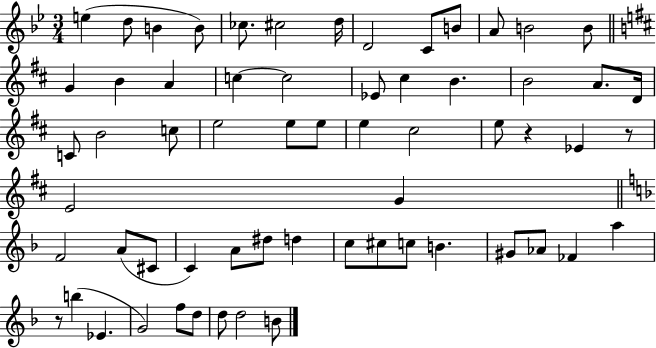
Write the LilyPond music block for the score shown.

{
  \clef treble
  \numericTimeSignature
  \time 3/4
  \key bes \major
  e''4( d''8 b'4 b'8) | ces''8. cis''2 d''16 | d'2 c'8 b'8 | a'8 b'2 b'8 | \break \bar "||" \break \key d \major g'4 b'4 a'4 | c''4~ c''2 | ees'8 cis''4 b'4. | b'2 a'8. d'16 | \break c'8 b'2 c''8 | e''2 e''8 e''8 | e''4 cis''2 | e''8 r4 ees'4 r8 | \break e'2 g'4 | \bar "||" \break \key d \minor f'2 a'8( cis'8 | c'4) a'8 dis''8 d''4 | c''8 cis''8 c''8 b'4. | gis'8 aes'8 fes'4 a''4 | \break r8 b''4( ees'4. | g'2) f''8 d''8 | d''8 d''2 b'8 | \bar "|."
}